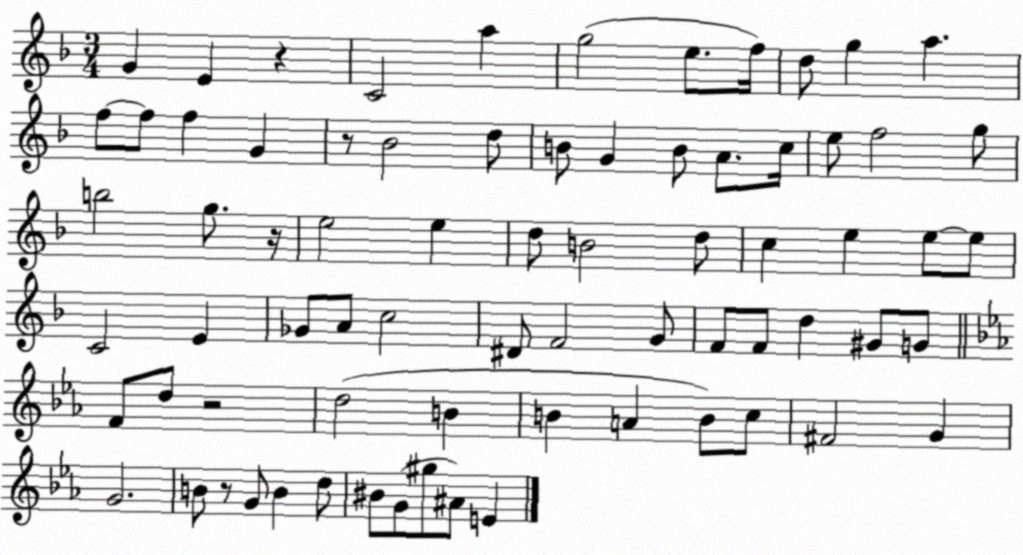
X:1
T:
M:3/4
L:1/8
K:F
G2 E2 z2 | C4 a2 | (g4 e3/2 f/2) | d g2 a3 |
f- f f2 G2 | z B4 d | =B G2 =B A3/2 c/2 | e f4 g |
=b4 g3/2 z/2 | e4 e2 | d =B4 d | c2 e2 e- e |
C4 E2 | _G A c4 | ^D F4 G | F F d2 ^G =G ||
K:Eb
F d z4 | (d4 =B2 | =B2 =A2 =B) c | ^F4 G2 |
G6 | =B z G =B2 d | ^B (G ^g ^A) =E2 |]